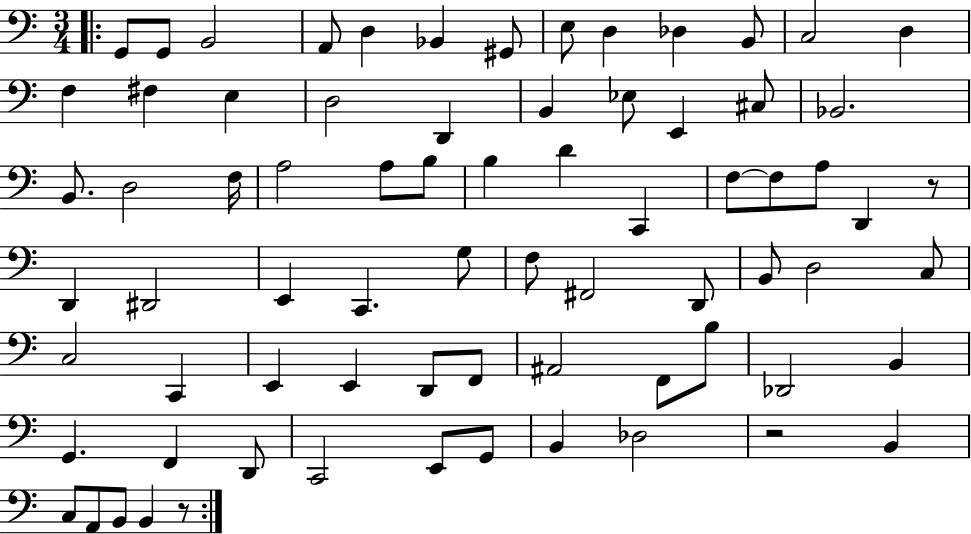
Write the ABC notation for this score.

X:1
T:
M:3/4
L:1/8
K:C clef=bass
|: G,, G,, B,,4 | A,, D,2 _B,,2 ^G,, | E, D,2 _D,2 B,, | C,4 D,2 |
F,2 ^F,2 E,2 | D,4 D,,2 | B,,2 _E, =E,,2 ^C, | _B,,6 |
B,,3/2 D,4 F,/2 | A,4 A, B, | B,2 D2 C,,2 | F,- F, A, D,,2 z |
D,,2 ^D,,4 | E,,2 C,,3 G, | F, ^F,,4 D,, | B,, D,4 C, |
C,4 C,,2 | E,,2 E,,2 D,, F,, | ^A,,4 F,, B, | _D,,4 B,,2 |
G,,3 F,,2 D,, | C,,4 E,, G,, | B,,2 _D,4 | z4 B,,2 |
C, A,, B,, B,,2 z :|